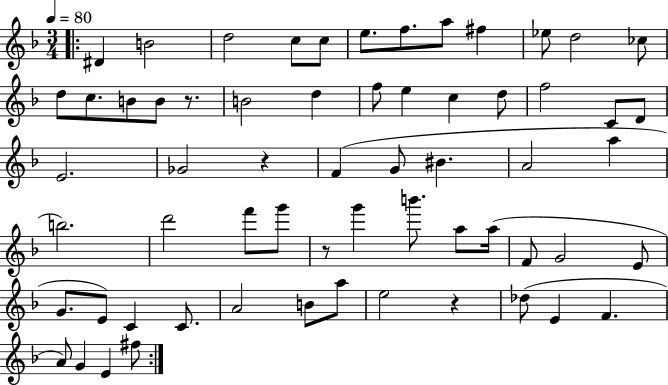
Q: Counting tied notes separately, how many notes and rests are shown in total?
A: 62